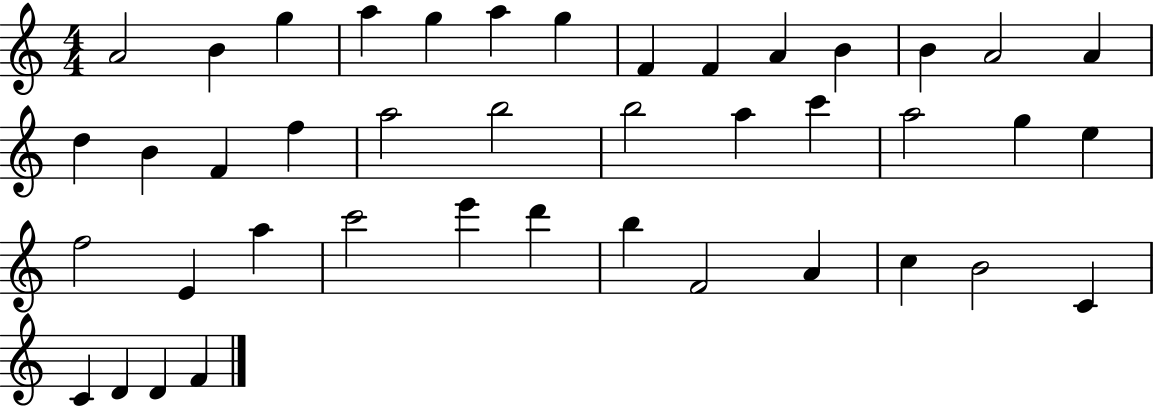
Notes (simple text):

A4/h B4/q G5/q A5/q G5/q A5/q G5/q F4/q F4/q A4/q B4/q B4/q A4/h A4/q D5/q B4/q F4/q F5/q A5/h B5/h B5/h A5/q C6/q A5/h G5/q E5/q F5/h E4/q A5/q C6/h E6/q D6/q B5/q F4/h A4/q C5/q B4/h C4/q C4/q D4/q D4/q F4/q